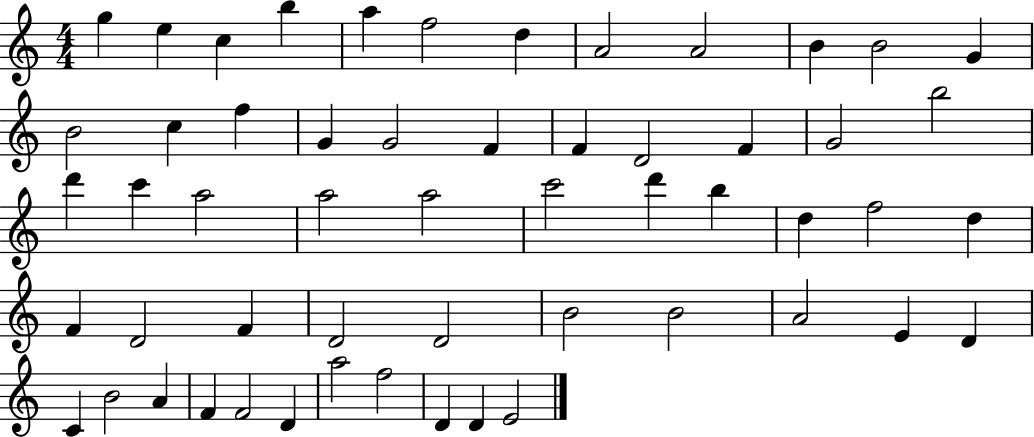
{
  \clef treble
  \numericTimeSignature
  \time 4/4
  \key c \major
  g''4 e''4 c''4 b''4 | a''4 f''2 d''4 | a'2 a'2 | b'4 b'2 g'4 | \break b'2 c''4 f''4 | g'4 g'2 f'4 | f'4 d'2 f'4 | g'2 b''2 | \break d'''4 c'''4 a''2 | a''2 a''2 | c'''2 d'''4 b''4 | d''4 f''2 d''4 | \break f'4 d'2 f'4 | d'2 d'2 | b'2 b'2 | a'2 e'4 d'4 | \break c'4 b'2 a'4 | f'4 f'2 d'4 | a''2 f''2 | d'4 d'4 e'2 | \break \bar "|."
}